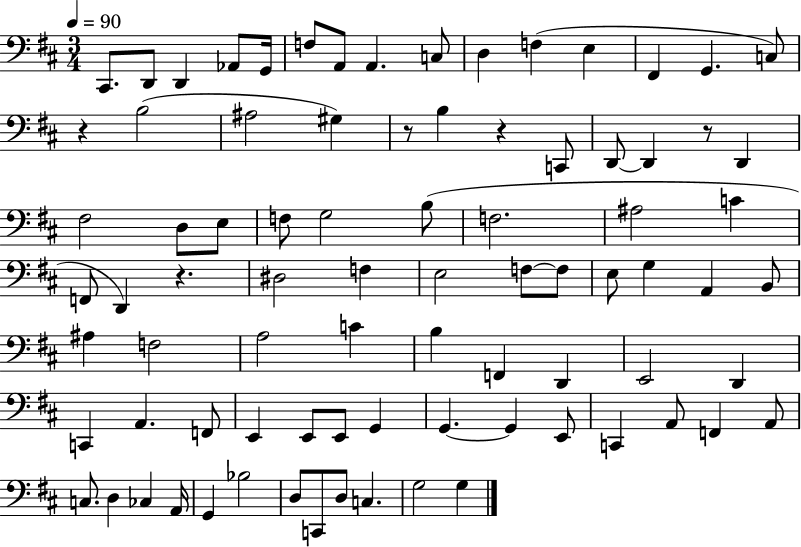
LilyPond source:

{
  \clef bass
  \numericTimeSignature
  \time 3/4
  \key d \major
  \tempo 4 = 90
  cis,8. d,8 d,4 aes,8 g,16 | f8 a,8 a,4. c8 | d4 f4( e4 | fis,4 g,4. c8) | \break r4 b2( | ais2 gis4) | r8 b4 r4 c,8 | d,8~ d,4 r8 d,4 | \break fis2 d8 e8 | f8 g2 b8( | f2. | ais2 c'4 | \break f,8 d,4) r4. | dis2 f4 | e2 f8~ f8 | e8 g4 a,4 b,8 | \break ais4 f2 | a2 c'4 | b4 f,4 d,4 | e,2 d,4 | \break c,4 a,4. f,8 | e,4 e,8 e,8 g,4 | g,4.~ g,4 e,8 | c,4 a,8 f,4 a,8 | \break c8. d4 ces4 a,16 | g,4 bes2 | d8 c,8 d8 c4. | g2 g4 | \break \bar "|."
}